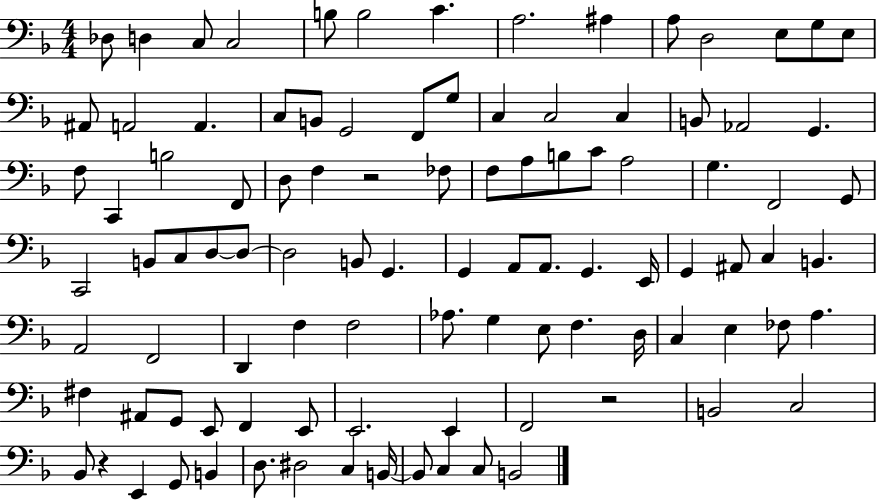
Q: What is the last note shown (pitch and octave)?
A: B2